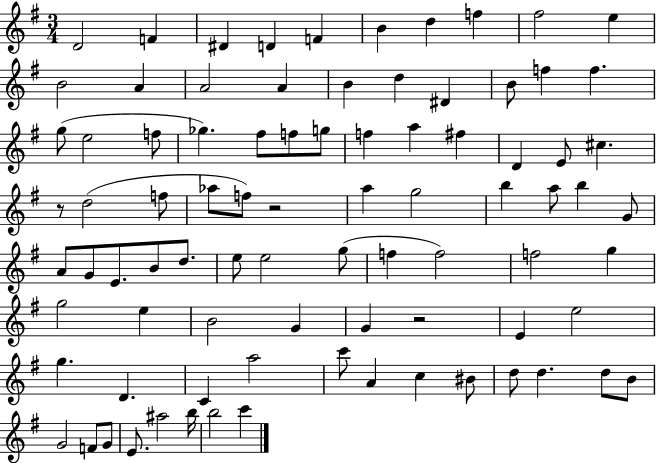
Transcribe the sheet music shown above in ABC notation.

X:1
T:
M:3/4
L:1/8
K:G
D4 =F2 | ^D2 =D2 =F2 | B2 d2 =f2 | f4 e2 |
B4 A2 | A4 A2 | B2 d2 ^D2 | B =f2 =f3 |
(g e4 =f | _g3) f =f =g | =f2 a2 ^f2 | D2 E ^c3 |
z (d4 =f | _a =f) z4 | a2 g4 | b2 a b2 G |
A G E3/2 B d3/2 | e e4 (g | =f2 =f4) | =f4 g2 |
g4 e2 | B4 G2 | G2 z4 | E2 e4 |
g3 D3 | C2 a4 | c' A2 c2 ^B | d d3 d B |
G4 =F G | E3/2 ^a4 b/2 | b4 c'2 |]